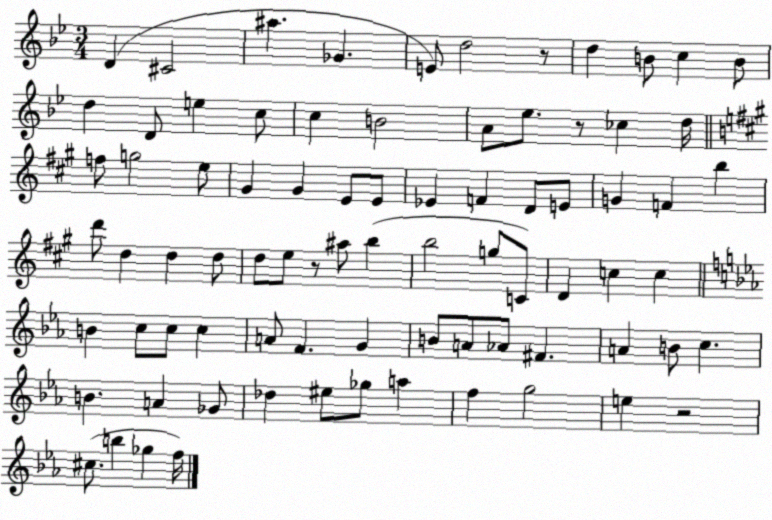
X:1
T:
M:3/4
L:1/8
K:Bb
(D2 ^C4 | ^a3 _G3 | =E) d4 z | d2 =B c2 =B |
d2 D =e2 c | c2 =B4 | A e3/2 z _c2 d/2 ||
K:A
=f =g4 e | G2 G2 E E | _E2 =F2 D =E | =G2 =F2 b2 |
d' d2 d2 d | d e z ^a (b2 | b4 =g =C) | D2 =c2 =c2 ||
K:Cm
=B2 c c c2 | =A F3 G2 | =B =A _A ^F3 | =A2 =B c3 |
=B3 =A2 _G | _d2 ^e _g =a2 | f2 g4 | =e2 z4 |
(^c3/2 =b2 _g2 f/2) |]